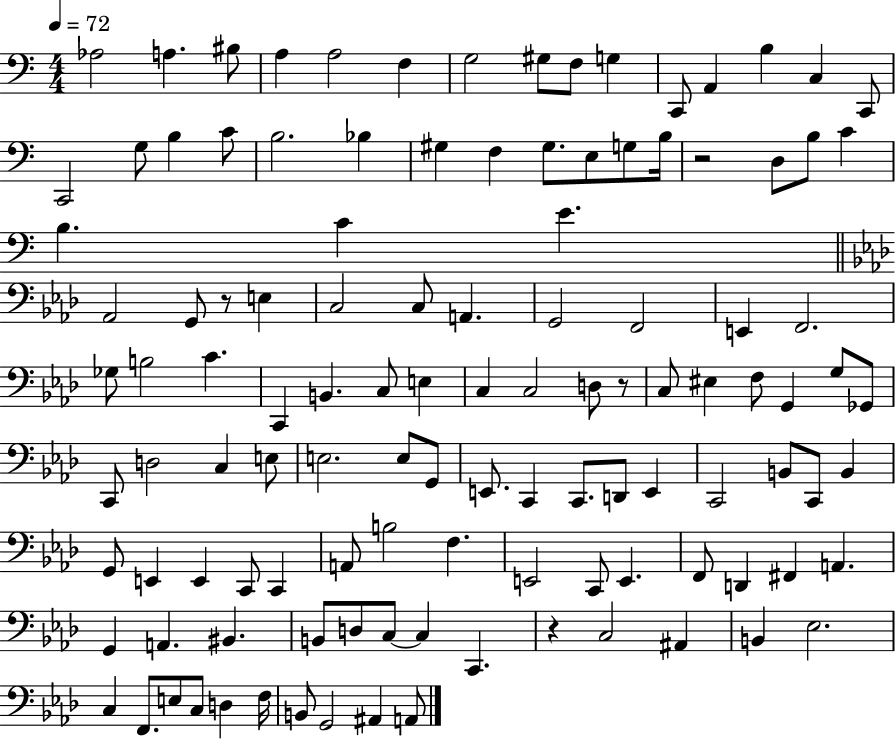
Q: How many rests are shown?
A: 4